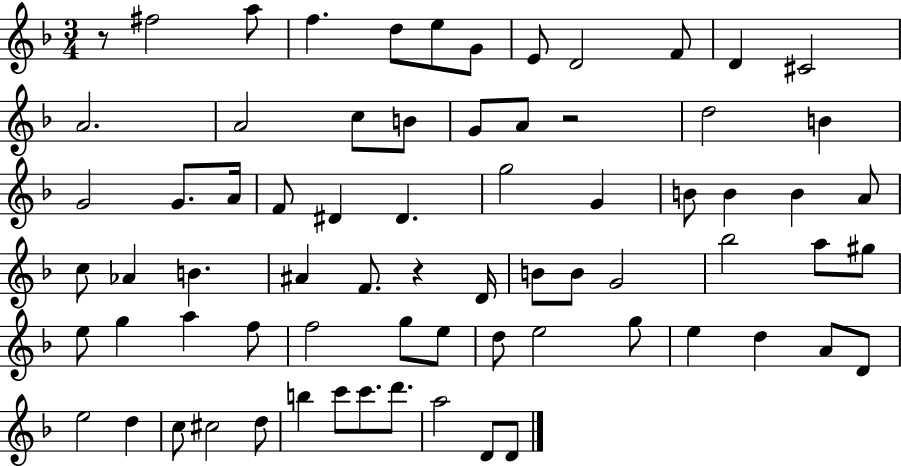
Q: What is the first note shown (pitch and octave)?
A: F#5